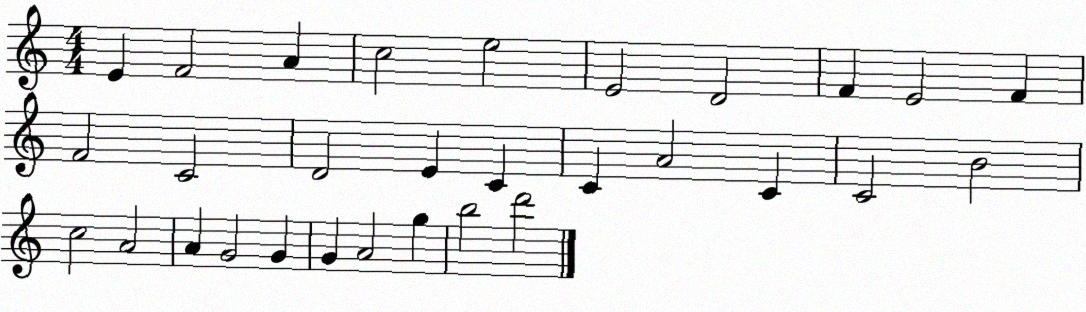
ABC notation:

X:1
T:
M:4/4
L:1/8
K:C
E2 F4 A2 | c4 e4 | E4 D4 | F2 E4 F2 |
F4 C4 | D4 E2 C2 | C2 A4 C2 | C4 B4 |
c4 A4 | A2 G4 G2 | G2 A4 g2 | b4 d'4 |]